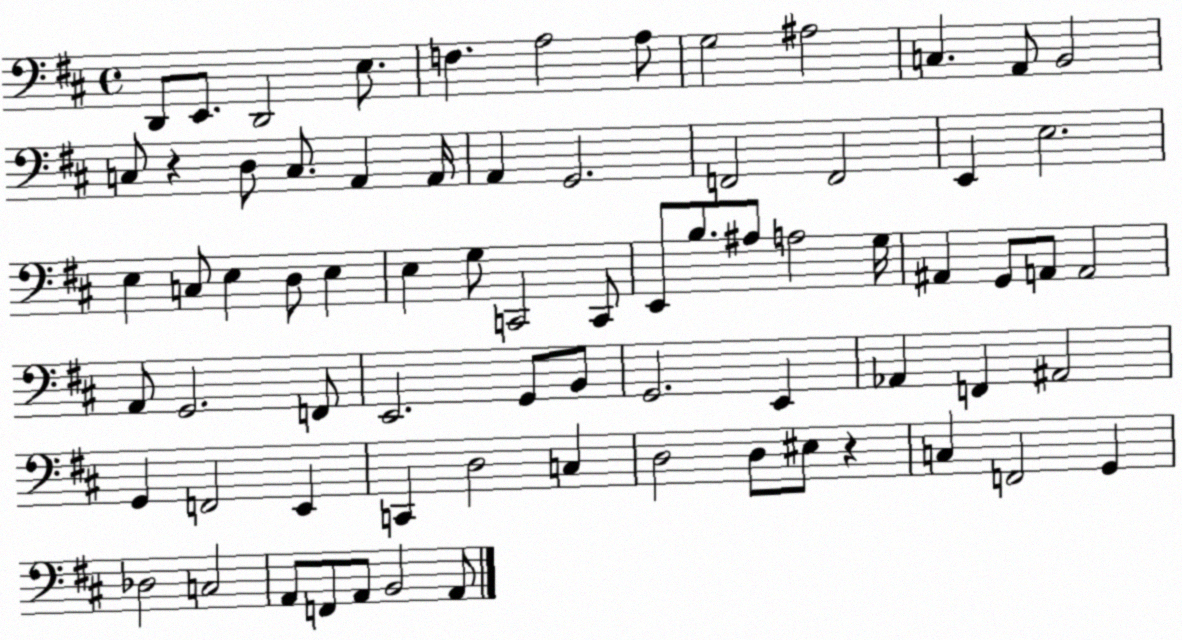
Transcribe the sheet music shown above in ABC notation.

X:1
T:
M:C
L:1/8
K:D clef=bass
D,, E,,3/2 D,,4 E,3/2 | =F,3 A,4 A, | G,4 ^A,4 | =C,3 A,, B,,4 |
=C, z2 D, =C,3/2 A,,2 A,,/2 | A,,2 G,,6 | =F,,4 =F,,4 | E,,2 E,6 |
E,2 =C, E,2 D, E,2 | E,2 G, =C,,4 =C,, | E,, B,3/2 ^A, =A,4 G,/2 | ^A,,2 G,, =A,, =A,,4 |
A,, G,,6 =F,, | E,,6 G,, B,, | G,,6 E,,2 | _A,,2 =F,,2 ^A,,4 |
G,,2 =F,,4 E,,2 | =C,,2 D,4 =C,2 | D,4 D, ^E, z2 | =C,2 =F,,4 G,,2 |
_D,4 =C,4 | A,, =F,, A,, B,,4 A,, |]